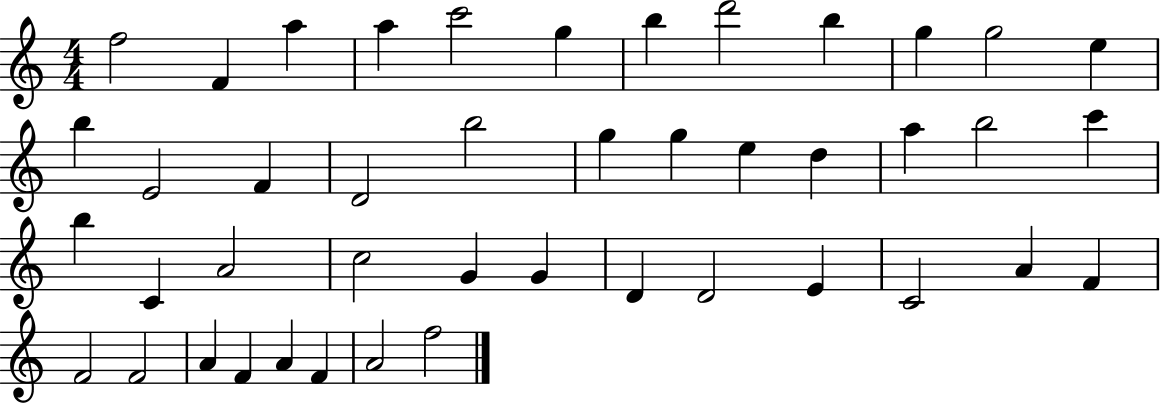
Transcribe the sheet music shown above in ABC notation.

X:1
T:
M:4/4
L:1/8
K:C
f4 F2 a2 | a2 c'4 g2 | b2 d'4 b2 | g2 g4 e2 |
b2 E4 F2 | D4 b4 | g2 g2 e2 d2 | a2 b4 c'2 |
b2 C2 A4 | c4 G2 G2 | D2 D4 E2 | C4 A2 F2 |
F4 F4 | A2 F2 A2 F2 | A4 f4 |]